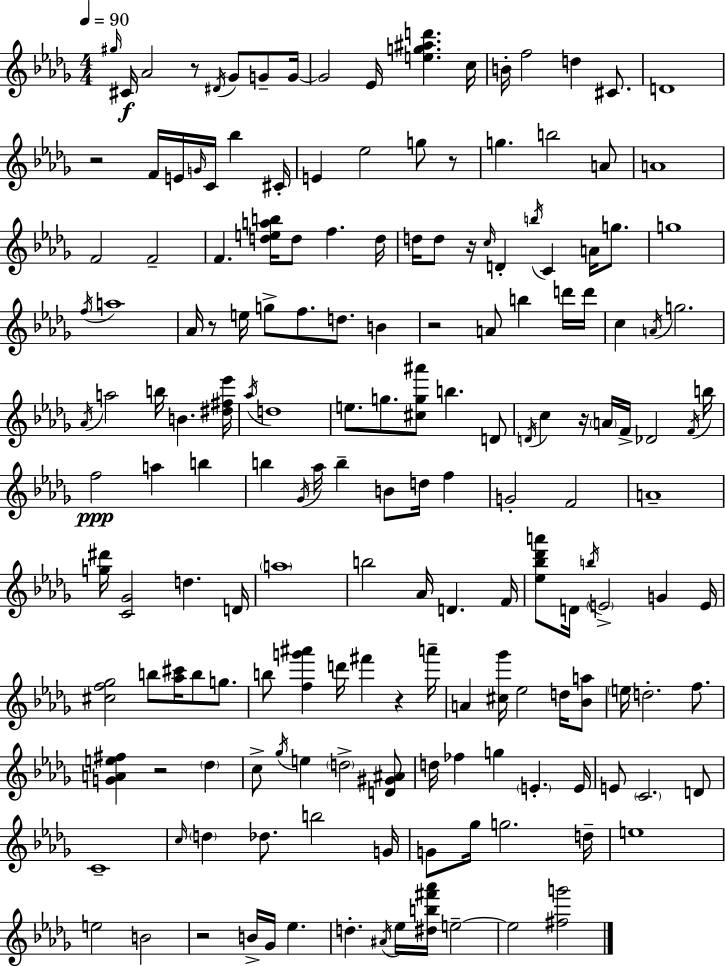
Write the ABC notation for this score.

X:1
T:
M:4/4
L:1/8
Q:1/4=90
K:Bbm
{^g/2} !f!^C/2 A4 z {/^D/2} _G !tenuto!=G =G/2- | =G4 E/2 [=e=g^a=d']3 c/2 | .=B/2 f4 =d2 ^C3/2 | =D8 |
z4 F/2 =E/2 {=G/2} C/2 b2 .^C/2 | =E2 _e4 =g z | =g3 =b4 =A | =A8 |
F4 !tenuto!F4 | F3 [=d=e=a=b]/2 =d f3 =d/2 | =d/2 =d z/2 {c/2} .=D2 {/=b/2} C2 =A/2 =g3/2 | =g8 |
{/f/2} =a8 | A/2 z =e/2 !accent!=g f3/2 =d3/2 =B2 | z4 =A =b2 =d'/2 =d'/2 | c2 {/=A/2} =g6 |
{/A/2} =a4 =b/2 =B3 [^d^fe']/2 | {/a/2} =d8 | =e3/2 =g3/2 [^c=g^a'] =b3 =D | {/=D/2} c2 z/2 =A/2 !accent!F/2 _D4 {/F/2} =b/2 |
!ppp!f4 =a2 =b2 | =b2 {/G/2} a/2 !tenuto!=b2 =B =d/2 f2 | .=G4 F4 | !tenuto!=A8 |
[=g^d']/2 [C_G]4 =d3 =D/2 | =a8 | =b4 A/2 =D3 F/2 | [ebd'=a'] =D/2 {/=b/2} !accent!=E4 =G2 =E/2 |
[^cfg]4 =b [a^c']/2 =b =g3/2 | =b [f=g'^a']2 =d'/2 ^f'2 z2 !tenuto!=a'/2 | =A2 [^cg']/2 e4 =d/2 [B=a] | =e/2 .=d6 f3/2 |
[=G=A=e^f]2 z4 d2 | !accent!c {/g/2} =e2 !accent!=d4 [=D^G^A] | =d/2 _f2 =g2 .=E3 =E/2 | =E C6 =D |
!tenuto!C8 | {c/2} =d2 _d3/2 =b4 =G/2 | =G _g/2 =g6 !tenuto!=d/2 | =e8 |
=e4 =B4 | z4 !accent!=B/2 G/2 e3 | .=d3 {/^A/2} e/2 [^d=b^f'_a']/2 !tenuto!=e4- | =e4 [^f=g']4 |]